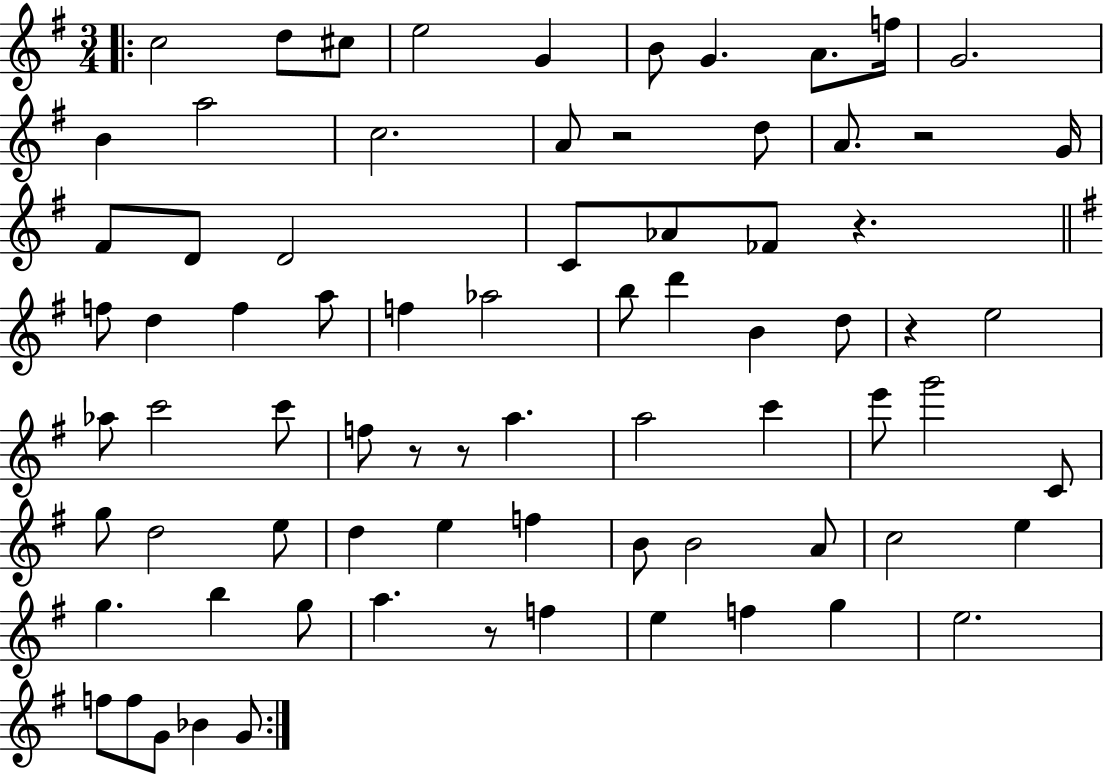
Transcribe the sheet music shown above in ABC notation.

X:1
T:
M:3/4
L:1/8
K:G
|: c4 d ^c | e4 G2 | B G3 A3/2 =f/2 | G6 |
B2 a4 | c6 | A z4 d | A3/2 z4 G/2 |
F D D4 | C _A _F z3 ||
K:Em
=f d2 =f2 a | =f2 _a4 | b d'2 B2 d | z2 e4 |
_a c'4 c' | =f z z a3 | a4 c'2 | e' g'4 C |
g d4 e | d2 e2 =f2 | B B4 A | c4 e2 |
g3 b2 g | a3 z =f2 | e2 =f2 g2 | e6 |
=f =f G _B2 G :|